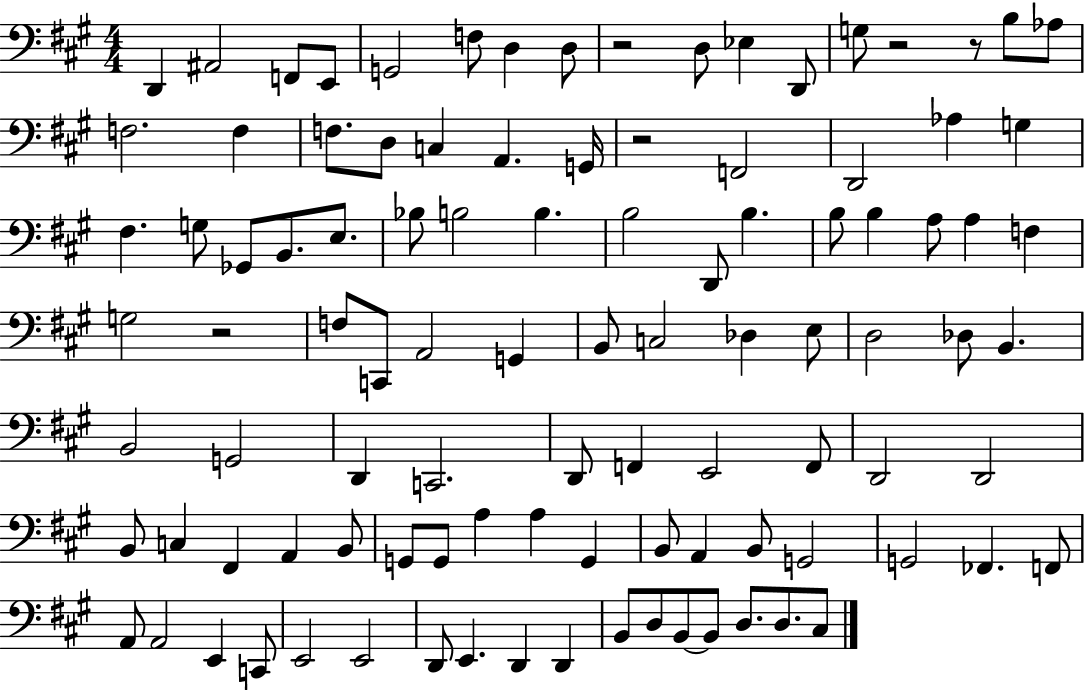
D2/q A#2/h F2/e E2/e G2/h F3/e D3/q D3/e R/h D3/e Eb3/q D2/e G3/e R/h R/e B3/e Ab3/e F3/h. F3/q F3/e. D3/e C3/q A2/q. G2/s R/h F2/h D2/h Ab3/q G3/q F#3/q. G3/e Gb2/e B2/e. E3/e. Bb3/e B3/h B3/q. B3/h D2/e B3/q. B3/e B3/q A3/e A3/q F3/q G3/h R/h F3/e C2/e A2/h G2/q B2/e C3/h Db3/q E3/e D3/h Db3/e B2/q. B2/h G2/h D2/q C2/h. D2/e F2/q E2/h F2/e D2/h D2/h B2/e C3/q F#2/q A2/q B2/e G2/e G2/e A3/q A3/q G2/q B2/e A2/q B2/e G2/h G2/h Fb2/q. F2/e A2/e A2/h E2/q C2/e E2/h E2/h D2/e E2/q. D2/q D2/q B2/e D3/e B2/e B2/e D3/e. D3/e. C#3/e